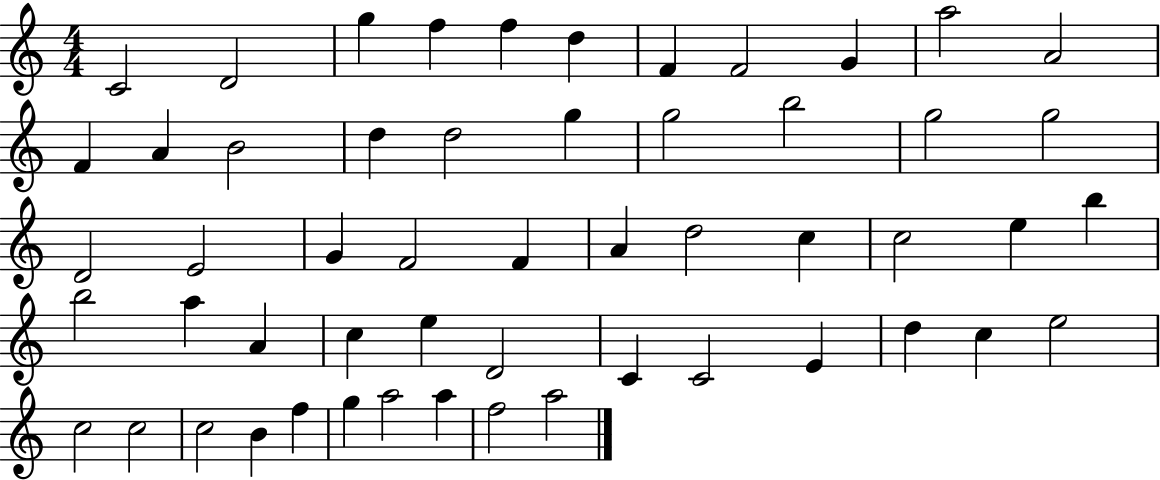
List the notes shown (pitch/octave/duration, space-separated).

C4/h D4/h G5/q F5/q F5/q D5/q F4/q F4/h G4/q A5/h A4/h F4/q A4/q B4/h D5/q D5/h G5/q G5/h B5/h G5/h G5/h D4/h E4/h G4/q F4/h F4/q A4/q D5/h C5/q C5/h E5/q B5/q B5/h A5/q A4/q C5/q E5/q D4/h C4/q C4/h E4/q D5/q C5/q E5/h C5/h C5/h C5/h B4/q F5/q G5/q A5/h A5/q F5/h A5/h